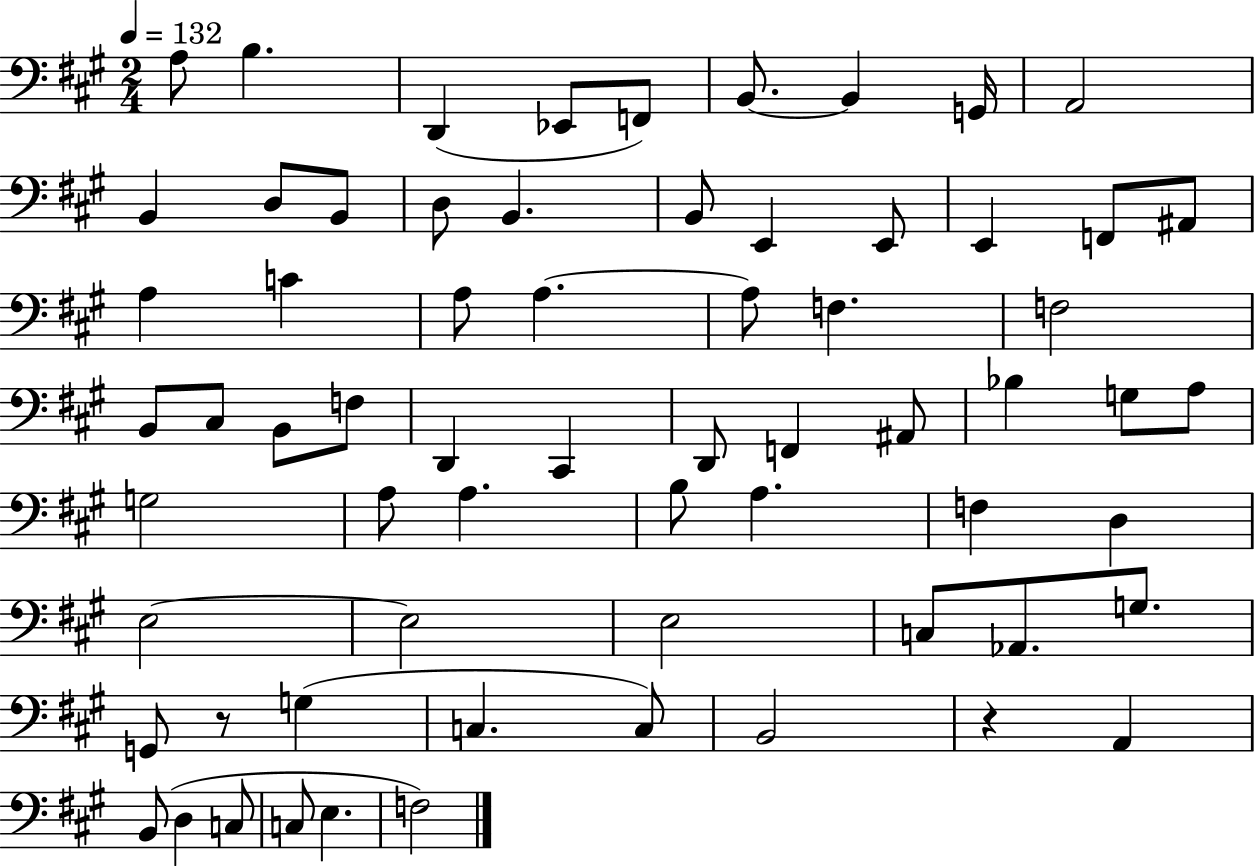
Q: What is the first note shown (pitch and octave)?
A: A3